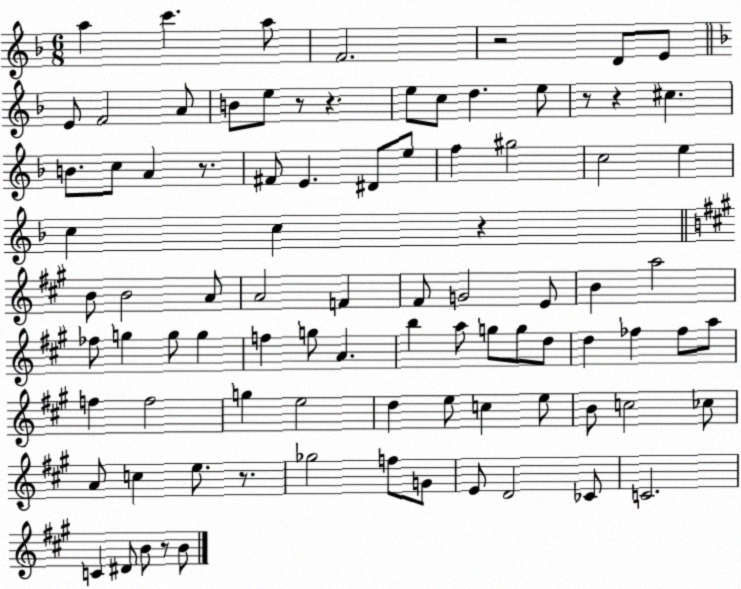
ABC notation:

X:1
T:
M:6/8
L:1/8
K:F
a2 c'3 a | F6 | z4 D E ||
K:F
E F4 A | =B e z z3 | e c d3 e | z z2 ^c3 |
=B3/2 c A2 z3/2 | ^F E3 ^D e | f2 ^g4 | c4 e2 |
c2 c2 z2 ||
K:A
B B4 A | A4 =F2 | F =G4 E | B2 a4 |
_f =g2 =g =g2 | =f2 =g A3 | b2 a =g =g d | d2 _f2 _f a |
=f2 =f4 | =g2 e4 | d2 e =c2 e | B =c4 _c |
A =c2 e3/2 z3/2 | _g4 =f =G | E D4 _C | =C6 |
=C2 ^D B z B |]